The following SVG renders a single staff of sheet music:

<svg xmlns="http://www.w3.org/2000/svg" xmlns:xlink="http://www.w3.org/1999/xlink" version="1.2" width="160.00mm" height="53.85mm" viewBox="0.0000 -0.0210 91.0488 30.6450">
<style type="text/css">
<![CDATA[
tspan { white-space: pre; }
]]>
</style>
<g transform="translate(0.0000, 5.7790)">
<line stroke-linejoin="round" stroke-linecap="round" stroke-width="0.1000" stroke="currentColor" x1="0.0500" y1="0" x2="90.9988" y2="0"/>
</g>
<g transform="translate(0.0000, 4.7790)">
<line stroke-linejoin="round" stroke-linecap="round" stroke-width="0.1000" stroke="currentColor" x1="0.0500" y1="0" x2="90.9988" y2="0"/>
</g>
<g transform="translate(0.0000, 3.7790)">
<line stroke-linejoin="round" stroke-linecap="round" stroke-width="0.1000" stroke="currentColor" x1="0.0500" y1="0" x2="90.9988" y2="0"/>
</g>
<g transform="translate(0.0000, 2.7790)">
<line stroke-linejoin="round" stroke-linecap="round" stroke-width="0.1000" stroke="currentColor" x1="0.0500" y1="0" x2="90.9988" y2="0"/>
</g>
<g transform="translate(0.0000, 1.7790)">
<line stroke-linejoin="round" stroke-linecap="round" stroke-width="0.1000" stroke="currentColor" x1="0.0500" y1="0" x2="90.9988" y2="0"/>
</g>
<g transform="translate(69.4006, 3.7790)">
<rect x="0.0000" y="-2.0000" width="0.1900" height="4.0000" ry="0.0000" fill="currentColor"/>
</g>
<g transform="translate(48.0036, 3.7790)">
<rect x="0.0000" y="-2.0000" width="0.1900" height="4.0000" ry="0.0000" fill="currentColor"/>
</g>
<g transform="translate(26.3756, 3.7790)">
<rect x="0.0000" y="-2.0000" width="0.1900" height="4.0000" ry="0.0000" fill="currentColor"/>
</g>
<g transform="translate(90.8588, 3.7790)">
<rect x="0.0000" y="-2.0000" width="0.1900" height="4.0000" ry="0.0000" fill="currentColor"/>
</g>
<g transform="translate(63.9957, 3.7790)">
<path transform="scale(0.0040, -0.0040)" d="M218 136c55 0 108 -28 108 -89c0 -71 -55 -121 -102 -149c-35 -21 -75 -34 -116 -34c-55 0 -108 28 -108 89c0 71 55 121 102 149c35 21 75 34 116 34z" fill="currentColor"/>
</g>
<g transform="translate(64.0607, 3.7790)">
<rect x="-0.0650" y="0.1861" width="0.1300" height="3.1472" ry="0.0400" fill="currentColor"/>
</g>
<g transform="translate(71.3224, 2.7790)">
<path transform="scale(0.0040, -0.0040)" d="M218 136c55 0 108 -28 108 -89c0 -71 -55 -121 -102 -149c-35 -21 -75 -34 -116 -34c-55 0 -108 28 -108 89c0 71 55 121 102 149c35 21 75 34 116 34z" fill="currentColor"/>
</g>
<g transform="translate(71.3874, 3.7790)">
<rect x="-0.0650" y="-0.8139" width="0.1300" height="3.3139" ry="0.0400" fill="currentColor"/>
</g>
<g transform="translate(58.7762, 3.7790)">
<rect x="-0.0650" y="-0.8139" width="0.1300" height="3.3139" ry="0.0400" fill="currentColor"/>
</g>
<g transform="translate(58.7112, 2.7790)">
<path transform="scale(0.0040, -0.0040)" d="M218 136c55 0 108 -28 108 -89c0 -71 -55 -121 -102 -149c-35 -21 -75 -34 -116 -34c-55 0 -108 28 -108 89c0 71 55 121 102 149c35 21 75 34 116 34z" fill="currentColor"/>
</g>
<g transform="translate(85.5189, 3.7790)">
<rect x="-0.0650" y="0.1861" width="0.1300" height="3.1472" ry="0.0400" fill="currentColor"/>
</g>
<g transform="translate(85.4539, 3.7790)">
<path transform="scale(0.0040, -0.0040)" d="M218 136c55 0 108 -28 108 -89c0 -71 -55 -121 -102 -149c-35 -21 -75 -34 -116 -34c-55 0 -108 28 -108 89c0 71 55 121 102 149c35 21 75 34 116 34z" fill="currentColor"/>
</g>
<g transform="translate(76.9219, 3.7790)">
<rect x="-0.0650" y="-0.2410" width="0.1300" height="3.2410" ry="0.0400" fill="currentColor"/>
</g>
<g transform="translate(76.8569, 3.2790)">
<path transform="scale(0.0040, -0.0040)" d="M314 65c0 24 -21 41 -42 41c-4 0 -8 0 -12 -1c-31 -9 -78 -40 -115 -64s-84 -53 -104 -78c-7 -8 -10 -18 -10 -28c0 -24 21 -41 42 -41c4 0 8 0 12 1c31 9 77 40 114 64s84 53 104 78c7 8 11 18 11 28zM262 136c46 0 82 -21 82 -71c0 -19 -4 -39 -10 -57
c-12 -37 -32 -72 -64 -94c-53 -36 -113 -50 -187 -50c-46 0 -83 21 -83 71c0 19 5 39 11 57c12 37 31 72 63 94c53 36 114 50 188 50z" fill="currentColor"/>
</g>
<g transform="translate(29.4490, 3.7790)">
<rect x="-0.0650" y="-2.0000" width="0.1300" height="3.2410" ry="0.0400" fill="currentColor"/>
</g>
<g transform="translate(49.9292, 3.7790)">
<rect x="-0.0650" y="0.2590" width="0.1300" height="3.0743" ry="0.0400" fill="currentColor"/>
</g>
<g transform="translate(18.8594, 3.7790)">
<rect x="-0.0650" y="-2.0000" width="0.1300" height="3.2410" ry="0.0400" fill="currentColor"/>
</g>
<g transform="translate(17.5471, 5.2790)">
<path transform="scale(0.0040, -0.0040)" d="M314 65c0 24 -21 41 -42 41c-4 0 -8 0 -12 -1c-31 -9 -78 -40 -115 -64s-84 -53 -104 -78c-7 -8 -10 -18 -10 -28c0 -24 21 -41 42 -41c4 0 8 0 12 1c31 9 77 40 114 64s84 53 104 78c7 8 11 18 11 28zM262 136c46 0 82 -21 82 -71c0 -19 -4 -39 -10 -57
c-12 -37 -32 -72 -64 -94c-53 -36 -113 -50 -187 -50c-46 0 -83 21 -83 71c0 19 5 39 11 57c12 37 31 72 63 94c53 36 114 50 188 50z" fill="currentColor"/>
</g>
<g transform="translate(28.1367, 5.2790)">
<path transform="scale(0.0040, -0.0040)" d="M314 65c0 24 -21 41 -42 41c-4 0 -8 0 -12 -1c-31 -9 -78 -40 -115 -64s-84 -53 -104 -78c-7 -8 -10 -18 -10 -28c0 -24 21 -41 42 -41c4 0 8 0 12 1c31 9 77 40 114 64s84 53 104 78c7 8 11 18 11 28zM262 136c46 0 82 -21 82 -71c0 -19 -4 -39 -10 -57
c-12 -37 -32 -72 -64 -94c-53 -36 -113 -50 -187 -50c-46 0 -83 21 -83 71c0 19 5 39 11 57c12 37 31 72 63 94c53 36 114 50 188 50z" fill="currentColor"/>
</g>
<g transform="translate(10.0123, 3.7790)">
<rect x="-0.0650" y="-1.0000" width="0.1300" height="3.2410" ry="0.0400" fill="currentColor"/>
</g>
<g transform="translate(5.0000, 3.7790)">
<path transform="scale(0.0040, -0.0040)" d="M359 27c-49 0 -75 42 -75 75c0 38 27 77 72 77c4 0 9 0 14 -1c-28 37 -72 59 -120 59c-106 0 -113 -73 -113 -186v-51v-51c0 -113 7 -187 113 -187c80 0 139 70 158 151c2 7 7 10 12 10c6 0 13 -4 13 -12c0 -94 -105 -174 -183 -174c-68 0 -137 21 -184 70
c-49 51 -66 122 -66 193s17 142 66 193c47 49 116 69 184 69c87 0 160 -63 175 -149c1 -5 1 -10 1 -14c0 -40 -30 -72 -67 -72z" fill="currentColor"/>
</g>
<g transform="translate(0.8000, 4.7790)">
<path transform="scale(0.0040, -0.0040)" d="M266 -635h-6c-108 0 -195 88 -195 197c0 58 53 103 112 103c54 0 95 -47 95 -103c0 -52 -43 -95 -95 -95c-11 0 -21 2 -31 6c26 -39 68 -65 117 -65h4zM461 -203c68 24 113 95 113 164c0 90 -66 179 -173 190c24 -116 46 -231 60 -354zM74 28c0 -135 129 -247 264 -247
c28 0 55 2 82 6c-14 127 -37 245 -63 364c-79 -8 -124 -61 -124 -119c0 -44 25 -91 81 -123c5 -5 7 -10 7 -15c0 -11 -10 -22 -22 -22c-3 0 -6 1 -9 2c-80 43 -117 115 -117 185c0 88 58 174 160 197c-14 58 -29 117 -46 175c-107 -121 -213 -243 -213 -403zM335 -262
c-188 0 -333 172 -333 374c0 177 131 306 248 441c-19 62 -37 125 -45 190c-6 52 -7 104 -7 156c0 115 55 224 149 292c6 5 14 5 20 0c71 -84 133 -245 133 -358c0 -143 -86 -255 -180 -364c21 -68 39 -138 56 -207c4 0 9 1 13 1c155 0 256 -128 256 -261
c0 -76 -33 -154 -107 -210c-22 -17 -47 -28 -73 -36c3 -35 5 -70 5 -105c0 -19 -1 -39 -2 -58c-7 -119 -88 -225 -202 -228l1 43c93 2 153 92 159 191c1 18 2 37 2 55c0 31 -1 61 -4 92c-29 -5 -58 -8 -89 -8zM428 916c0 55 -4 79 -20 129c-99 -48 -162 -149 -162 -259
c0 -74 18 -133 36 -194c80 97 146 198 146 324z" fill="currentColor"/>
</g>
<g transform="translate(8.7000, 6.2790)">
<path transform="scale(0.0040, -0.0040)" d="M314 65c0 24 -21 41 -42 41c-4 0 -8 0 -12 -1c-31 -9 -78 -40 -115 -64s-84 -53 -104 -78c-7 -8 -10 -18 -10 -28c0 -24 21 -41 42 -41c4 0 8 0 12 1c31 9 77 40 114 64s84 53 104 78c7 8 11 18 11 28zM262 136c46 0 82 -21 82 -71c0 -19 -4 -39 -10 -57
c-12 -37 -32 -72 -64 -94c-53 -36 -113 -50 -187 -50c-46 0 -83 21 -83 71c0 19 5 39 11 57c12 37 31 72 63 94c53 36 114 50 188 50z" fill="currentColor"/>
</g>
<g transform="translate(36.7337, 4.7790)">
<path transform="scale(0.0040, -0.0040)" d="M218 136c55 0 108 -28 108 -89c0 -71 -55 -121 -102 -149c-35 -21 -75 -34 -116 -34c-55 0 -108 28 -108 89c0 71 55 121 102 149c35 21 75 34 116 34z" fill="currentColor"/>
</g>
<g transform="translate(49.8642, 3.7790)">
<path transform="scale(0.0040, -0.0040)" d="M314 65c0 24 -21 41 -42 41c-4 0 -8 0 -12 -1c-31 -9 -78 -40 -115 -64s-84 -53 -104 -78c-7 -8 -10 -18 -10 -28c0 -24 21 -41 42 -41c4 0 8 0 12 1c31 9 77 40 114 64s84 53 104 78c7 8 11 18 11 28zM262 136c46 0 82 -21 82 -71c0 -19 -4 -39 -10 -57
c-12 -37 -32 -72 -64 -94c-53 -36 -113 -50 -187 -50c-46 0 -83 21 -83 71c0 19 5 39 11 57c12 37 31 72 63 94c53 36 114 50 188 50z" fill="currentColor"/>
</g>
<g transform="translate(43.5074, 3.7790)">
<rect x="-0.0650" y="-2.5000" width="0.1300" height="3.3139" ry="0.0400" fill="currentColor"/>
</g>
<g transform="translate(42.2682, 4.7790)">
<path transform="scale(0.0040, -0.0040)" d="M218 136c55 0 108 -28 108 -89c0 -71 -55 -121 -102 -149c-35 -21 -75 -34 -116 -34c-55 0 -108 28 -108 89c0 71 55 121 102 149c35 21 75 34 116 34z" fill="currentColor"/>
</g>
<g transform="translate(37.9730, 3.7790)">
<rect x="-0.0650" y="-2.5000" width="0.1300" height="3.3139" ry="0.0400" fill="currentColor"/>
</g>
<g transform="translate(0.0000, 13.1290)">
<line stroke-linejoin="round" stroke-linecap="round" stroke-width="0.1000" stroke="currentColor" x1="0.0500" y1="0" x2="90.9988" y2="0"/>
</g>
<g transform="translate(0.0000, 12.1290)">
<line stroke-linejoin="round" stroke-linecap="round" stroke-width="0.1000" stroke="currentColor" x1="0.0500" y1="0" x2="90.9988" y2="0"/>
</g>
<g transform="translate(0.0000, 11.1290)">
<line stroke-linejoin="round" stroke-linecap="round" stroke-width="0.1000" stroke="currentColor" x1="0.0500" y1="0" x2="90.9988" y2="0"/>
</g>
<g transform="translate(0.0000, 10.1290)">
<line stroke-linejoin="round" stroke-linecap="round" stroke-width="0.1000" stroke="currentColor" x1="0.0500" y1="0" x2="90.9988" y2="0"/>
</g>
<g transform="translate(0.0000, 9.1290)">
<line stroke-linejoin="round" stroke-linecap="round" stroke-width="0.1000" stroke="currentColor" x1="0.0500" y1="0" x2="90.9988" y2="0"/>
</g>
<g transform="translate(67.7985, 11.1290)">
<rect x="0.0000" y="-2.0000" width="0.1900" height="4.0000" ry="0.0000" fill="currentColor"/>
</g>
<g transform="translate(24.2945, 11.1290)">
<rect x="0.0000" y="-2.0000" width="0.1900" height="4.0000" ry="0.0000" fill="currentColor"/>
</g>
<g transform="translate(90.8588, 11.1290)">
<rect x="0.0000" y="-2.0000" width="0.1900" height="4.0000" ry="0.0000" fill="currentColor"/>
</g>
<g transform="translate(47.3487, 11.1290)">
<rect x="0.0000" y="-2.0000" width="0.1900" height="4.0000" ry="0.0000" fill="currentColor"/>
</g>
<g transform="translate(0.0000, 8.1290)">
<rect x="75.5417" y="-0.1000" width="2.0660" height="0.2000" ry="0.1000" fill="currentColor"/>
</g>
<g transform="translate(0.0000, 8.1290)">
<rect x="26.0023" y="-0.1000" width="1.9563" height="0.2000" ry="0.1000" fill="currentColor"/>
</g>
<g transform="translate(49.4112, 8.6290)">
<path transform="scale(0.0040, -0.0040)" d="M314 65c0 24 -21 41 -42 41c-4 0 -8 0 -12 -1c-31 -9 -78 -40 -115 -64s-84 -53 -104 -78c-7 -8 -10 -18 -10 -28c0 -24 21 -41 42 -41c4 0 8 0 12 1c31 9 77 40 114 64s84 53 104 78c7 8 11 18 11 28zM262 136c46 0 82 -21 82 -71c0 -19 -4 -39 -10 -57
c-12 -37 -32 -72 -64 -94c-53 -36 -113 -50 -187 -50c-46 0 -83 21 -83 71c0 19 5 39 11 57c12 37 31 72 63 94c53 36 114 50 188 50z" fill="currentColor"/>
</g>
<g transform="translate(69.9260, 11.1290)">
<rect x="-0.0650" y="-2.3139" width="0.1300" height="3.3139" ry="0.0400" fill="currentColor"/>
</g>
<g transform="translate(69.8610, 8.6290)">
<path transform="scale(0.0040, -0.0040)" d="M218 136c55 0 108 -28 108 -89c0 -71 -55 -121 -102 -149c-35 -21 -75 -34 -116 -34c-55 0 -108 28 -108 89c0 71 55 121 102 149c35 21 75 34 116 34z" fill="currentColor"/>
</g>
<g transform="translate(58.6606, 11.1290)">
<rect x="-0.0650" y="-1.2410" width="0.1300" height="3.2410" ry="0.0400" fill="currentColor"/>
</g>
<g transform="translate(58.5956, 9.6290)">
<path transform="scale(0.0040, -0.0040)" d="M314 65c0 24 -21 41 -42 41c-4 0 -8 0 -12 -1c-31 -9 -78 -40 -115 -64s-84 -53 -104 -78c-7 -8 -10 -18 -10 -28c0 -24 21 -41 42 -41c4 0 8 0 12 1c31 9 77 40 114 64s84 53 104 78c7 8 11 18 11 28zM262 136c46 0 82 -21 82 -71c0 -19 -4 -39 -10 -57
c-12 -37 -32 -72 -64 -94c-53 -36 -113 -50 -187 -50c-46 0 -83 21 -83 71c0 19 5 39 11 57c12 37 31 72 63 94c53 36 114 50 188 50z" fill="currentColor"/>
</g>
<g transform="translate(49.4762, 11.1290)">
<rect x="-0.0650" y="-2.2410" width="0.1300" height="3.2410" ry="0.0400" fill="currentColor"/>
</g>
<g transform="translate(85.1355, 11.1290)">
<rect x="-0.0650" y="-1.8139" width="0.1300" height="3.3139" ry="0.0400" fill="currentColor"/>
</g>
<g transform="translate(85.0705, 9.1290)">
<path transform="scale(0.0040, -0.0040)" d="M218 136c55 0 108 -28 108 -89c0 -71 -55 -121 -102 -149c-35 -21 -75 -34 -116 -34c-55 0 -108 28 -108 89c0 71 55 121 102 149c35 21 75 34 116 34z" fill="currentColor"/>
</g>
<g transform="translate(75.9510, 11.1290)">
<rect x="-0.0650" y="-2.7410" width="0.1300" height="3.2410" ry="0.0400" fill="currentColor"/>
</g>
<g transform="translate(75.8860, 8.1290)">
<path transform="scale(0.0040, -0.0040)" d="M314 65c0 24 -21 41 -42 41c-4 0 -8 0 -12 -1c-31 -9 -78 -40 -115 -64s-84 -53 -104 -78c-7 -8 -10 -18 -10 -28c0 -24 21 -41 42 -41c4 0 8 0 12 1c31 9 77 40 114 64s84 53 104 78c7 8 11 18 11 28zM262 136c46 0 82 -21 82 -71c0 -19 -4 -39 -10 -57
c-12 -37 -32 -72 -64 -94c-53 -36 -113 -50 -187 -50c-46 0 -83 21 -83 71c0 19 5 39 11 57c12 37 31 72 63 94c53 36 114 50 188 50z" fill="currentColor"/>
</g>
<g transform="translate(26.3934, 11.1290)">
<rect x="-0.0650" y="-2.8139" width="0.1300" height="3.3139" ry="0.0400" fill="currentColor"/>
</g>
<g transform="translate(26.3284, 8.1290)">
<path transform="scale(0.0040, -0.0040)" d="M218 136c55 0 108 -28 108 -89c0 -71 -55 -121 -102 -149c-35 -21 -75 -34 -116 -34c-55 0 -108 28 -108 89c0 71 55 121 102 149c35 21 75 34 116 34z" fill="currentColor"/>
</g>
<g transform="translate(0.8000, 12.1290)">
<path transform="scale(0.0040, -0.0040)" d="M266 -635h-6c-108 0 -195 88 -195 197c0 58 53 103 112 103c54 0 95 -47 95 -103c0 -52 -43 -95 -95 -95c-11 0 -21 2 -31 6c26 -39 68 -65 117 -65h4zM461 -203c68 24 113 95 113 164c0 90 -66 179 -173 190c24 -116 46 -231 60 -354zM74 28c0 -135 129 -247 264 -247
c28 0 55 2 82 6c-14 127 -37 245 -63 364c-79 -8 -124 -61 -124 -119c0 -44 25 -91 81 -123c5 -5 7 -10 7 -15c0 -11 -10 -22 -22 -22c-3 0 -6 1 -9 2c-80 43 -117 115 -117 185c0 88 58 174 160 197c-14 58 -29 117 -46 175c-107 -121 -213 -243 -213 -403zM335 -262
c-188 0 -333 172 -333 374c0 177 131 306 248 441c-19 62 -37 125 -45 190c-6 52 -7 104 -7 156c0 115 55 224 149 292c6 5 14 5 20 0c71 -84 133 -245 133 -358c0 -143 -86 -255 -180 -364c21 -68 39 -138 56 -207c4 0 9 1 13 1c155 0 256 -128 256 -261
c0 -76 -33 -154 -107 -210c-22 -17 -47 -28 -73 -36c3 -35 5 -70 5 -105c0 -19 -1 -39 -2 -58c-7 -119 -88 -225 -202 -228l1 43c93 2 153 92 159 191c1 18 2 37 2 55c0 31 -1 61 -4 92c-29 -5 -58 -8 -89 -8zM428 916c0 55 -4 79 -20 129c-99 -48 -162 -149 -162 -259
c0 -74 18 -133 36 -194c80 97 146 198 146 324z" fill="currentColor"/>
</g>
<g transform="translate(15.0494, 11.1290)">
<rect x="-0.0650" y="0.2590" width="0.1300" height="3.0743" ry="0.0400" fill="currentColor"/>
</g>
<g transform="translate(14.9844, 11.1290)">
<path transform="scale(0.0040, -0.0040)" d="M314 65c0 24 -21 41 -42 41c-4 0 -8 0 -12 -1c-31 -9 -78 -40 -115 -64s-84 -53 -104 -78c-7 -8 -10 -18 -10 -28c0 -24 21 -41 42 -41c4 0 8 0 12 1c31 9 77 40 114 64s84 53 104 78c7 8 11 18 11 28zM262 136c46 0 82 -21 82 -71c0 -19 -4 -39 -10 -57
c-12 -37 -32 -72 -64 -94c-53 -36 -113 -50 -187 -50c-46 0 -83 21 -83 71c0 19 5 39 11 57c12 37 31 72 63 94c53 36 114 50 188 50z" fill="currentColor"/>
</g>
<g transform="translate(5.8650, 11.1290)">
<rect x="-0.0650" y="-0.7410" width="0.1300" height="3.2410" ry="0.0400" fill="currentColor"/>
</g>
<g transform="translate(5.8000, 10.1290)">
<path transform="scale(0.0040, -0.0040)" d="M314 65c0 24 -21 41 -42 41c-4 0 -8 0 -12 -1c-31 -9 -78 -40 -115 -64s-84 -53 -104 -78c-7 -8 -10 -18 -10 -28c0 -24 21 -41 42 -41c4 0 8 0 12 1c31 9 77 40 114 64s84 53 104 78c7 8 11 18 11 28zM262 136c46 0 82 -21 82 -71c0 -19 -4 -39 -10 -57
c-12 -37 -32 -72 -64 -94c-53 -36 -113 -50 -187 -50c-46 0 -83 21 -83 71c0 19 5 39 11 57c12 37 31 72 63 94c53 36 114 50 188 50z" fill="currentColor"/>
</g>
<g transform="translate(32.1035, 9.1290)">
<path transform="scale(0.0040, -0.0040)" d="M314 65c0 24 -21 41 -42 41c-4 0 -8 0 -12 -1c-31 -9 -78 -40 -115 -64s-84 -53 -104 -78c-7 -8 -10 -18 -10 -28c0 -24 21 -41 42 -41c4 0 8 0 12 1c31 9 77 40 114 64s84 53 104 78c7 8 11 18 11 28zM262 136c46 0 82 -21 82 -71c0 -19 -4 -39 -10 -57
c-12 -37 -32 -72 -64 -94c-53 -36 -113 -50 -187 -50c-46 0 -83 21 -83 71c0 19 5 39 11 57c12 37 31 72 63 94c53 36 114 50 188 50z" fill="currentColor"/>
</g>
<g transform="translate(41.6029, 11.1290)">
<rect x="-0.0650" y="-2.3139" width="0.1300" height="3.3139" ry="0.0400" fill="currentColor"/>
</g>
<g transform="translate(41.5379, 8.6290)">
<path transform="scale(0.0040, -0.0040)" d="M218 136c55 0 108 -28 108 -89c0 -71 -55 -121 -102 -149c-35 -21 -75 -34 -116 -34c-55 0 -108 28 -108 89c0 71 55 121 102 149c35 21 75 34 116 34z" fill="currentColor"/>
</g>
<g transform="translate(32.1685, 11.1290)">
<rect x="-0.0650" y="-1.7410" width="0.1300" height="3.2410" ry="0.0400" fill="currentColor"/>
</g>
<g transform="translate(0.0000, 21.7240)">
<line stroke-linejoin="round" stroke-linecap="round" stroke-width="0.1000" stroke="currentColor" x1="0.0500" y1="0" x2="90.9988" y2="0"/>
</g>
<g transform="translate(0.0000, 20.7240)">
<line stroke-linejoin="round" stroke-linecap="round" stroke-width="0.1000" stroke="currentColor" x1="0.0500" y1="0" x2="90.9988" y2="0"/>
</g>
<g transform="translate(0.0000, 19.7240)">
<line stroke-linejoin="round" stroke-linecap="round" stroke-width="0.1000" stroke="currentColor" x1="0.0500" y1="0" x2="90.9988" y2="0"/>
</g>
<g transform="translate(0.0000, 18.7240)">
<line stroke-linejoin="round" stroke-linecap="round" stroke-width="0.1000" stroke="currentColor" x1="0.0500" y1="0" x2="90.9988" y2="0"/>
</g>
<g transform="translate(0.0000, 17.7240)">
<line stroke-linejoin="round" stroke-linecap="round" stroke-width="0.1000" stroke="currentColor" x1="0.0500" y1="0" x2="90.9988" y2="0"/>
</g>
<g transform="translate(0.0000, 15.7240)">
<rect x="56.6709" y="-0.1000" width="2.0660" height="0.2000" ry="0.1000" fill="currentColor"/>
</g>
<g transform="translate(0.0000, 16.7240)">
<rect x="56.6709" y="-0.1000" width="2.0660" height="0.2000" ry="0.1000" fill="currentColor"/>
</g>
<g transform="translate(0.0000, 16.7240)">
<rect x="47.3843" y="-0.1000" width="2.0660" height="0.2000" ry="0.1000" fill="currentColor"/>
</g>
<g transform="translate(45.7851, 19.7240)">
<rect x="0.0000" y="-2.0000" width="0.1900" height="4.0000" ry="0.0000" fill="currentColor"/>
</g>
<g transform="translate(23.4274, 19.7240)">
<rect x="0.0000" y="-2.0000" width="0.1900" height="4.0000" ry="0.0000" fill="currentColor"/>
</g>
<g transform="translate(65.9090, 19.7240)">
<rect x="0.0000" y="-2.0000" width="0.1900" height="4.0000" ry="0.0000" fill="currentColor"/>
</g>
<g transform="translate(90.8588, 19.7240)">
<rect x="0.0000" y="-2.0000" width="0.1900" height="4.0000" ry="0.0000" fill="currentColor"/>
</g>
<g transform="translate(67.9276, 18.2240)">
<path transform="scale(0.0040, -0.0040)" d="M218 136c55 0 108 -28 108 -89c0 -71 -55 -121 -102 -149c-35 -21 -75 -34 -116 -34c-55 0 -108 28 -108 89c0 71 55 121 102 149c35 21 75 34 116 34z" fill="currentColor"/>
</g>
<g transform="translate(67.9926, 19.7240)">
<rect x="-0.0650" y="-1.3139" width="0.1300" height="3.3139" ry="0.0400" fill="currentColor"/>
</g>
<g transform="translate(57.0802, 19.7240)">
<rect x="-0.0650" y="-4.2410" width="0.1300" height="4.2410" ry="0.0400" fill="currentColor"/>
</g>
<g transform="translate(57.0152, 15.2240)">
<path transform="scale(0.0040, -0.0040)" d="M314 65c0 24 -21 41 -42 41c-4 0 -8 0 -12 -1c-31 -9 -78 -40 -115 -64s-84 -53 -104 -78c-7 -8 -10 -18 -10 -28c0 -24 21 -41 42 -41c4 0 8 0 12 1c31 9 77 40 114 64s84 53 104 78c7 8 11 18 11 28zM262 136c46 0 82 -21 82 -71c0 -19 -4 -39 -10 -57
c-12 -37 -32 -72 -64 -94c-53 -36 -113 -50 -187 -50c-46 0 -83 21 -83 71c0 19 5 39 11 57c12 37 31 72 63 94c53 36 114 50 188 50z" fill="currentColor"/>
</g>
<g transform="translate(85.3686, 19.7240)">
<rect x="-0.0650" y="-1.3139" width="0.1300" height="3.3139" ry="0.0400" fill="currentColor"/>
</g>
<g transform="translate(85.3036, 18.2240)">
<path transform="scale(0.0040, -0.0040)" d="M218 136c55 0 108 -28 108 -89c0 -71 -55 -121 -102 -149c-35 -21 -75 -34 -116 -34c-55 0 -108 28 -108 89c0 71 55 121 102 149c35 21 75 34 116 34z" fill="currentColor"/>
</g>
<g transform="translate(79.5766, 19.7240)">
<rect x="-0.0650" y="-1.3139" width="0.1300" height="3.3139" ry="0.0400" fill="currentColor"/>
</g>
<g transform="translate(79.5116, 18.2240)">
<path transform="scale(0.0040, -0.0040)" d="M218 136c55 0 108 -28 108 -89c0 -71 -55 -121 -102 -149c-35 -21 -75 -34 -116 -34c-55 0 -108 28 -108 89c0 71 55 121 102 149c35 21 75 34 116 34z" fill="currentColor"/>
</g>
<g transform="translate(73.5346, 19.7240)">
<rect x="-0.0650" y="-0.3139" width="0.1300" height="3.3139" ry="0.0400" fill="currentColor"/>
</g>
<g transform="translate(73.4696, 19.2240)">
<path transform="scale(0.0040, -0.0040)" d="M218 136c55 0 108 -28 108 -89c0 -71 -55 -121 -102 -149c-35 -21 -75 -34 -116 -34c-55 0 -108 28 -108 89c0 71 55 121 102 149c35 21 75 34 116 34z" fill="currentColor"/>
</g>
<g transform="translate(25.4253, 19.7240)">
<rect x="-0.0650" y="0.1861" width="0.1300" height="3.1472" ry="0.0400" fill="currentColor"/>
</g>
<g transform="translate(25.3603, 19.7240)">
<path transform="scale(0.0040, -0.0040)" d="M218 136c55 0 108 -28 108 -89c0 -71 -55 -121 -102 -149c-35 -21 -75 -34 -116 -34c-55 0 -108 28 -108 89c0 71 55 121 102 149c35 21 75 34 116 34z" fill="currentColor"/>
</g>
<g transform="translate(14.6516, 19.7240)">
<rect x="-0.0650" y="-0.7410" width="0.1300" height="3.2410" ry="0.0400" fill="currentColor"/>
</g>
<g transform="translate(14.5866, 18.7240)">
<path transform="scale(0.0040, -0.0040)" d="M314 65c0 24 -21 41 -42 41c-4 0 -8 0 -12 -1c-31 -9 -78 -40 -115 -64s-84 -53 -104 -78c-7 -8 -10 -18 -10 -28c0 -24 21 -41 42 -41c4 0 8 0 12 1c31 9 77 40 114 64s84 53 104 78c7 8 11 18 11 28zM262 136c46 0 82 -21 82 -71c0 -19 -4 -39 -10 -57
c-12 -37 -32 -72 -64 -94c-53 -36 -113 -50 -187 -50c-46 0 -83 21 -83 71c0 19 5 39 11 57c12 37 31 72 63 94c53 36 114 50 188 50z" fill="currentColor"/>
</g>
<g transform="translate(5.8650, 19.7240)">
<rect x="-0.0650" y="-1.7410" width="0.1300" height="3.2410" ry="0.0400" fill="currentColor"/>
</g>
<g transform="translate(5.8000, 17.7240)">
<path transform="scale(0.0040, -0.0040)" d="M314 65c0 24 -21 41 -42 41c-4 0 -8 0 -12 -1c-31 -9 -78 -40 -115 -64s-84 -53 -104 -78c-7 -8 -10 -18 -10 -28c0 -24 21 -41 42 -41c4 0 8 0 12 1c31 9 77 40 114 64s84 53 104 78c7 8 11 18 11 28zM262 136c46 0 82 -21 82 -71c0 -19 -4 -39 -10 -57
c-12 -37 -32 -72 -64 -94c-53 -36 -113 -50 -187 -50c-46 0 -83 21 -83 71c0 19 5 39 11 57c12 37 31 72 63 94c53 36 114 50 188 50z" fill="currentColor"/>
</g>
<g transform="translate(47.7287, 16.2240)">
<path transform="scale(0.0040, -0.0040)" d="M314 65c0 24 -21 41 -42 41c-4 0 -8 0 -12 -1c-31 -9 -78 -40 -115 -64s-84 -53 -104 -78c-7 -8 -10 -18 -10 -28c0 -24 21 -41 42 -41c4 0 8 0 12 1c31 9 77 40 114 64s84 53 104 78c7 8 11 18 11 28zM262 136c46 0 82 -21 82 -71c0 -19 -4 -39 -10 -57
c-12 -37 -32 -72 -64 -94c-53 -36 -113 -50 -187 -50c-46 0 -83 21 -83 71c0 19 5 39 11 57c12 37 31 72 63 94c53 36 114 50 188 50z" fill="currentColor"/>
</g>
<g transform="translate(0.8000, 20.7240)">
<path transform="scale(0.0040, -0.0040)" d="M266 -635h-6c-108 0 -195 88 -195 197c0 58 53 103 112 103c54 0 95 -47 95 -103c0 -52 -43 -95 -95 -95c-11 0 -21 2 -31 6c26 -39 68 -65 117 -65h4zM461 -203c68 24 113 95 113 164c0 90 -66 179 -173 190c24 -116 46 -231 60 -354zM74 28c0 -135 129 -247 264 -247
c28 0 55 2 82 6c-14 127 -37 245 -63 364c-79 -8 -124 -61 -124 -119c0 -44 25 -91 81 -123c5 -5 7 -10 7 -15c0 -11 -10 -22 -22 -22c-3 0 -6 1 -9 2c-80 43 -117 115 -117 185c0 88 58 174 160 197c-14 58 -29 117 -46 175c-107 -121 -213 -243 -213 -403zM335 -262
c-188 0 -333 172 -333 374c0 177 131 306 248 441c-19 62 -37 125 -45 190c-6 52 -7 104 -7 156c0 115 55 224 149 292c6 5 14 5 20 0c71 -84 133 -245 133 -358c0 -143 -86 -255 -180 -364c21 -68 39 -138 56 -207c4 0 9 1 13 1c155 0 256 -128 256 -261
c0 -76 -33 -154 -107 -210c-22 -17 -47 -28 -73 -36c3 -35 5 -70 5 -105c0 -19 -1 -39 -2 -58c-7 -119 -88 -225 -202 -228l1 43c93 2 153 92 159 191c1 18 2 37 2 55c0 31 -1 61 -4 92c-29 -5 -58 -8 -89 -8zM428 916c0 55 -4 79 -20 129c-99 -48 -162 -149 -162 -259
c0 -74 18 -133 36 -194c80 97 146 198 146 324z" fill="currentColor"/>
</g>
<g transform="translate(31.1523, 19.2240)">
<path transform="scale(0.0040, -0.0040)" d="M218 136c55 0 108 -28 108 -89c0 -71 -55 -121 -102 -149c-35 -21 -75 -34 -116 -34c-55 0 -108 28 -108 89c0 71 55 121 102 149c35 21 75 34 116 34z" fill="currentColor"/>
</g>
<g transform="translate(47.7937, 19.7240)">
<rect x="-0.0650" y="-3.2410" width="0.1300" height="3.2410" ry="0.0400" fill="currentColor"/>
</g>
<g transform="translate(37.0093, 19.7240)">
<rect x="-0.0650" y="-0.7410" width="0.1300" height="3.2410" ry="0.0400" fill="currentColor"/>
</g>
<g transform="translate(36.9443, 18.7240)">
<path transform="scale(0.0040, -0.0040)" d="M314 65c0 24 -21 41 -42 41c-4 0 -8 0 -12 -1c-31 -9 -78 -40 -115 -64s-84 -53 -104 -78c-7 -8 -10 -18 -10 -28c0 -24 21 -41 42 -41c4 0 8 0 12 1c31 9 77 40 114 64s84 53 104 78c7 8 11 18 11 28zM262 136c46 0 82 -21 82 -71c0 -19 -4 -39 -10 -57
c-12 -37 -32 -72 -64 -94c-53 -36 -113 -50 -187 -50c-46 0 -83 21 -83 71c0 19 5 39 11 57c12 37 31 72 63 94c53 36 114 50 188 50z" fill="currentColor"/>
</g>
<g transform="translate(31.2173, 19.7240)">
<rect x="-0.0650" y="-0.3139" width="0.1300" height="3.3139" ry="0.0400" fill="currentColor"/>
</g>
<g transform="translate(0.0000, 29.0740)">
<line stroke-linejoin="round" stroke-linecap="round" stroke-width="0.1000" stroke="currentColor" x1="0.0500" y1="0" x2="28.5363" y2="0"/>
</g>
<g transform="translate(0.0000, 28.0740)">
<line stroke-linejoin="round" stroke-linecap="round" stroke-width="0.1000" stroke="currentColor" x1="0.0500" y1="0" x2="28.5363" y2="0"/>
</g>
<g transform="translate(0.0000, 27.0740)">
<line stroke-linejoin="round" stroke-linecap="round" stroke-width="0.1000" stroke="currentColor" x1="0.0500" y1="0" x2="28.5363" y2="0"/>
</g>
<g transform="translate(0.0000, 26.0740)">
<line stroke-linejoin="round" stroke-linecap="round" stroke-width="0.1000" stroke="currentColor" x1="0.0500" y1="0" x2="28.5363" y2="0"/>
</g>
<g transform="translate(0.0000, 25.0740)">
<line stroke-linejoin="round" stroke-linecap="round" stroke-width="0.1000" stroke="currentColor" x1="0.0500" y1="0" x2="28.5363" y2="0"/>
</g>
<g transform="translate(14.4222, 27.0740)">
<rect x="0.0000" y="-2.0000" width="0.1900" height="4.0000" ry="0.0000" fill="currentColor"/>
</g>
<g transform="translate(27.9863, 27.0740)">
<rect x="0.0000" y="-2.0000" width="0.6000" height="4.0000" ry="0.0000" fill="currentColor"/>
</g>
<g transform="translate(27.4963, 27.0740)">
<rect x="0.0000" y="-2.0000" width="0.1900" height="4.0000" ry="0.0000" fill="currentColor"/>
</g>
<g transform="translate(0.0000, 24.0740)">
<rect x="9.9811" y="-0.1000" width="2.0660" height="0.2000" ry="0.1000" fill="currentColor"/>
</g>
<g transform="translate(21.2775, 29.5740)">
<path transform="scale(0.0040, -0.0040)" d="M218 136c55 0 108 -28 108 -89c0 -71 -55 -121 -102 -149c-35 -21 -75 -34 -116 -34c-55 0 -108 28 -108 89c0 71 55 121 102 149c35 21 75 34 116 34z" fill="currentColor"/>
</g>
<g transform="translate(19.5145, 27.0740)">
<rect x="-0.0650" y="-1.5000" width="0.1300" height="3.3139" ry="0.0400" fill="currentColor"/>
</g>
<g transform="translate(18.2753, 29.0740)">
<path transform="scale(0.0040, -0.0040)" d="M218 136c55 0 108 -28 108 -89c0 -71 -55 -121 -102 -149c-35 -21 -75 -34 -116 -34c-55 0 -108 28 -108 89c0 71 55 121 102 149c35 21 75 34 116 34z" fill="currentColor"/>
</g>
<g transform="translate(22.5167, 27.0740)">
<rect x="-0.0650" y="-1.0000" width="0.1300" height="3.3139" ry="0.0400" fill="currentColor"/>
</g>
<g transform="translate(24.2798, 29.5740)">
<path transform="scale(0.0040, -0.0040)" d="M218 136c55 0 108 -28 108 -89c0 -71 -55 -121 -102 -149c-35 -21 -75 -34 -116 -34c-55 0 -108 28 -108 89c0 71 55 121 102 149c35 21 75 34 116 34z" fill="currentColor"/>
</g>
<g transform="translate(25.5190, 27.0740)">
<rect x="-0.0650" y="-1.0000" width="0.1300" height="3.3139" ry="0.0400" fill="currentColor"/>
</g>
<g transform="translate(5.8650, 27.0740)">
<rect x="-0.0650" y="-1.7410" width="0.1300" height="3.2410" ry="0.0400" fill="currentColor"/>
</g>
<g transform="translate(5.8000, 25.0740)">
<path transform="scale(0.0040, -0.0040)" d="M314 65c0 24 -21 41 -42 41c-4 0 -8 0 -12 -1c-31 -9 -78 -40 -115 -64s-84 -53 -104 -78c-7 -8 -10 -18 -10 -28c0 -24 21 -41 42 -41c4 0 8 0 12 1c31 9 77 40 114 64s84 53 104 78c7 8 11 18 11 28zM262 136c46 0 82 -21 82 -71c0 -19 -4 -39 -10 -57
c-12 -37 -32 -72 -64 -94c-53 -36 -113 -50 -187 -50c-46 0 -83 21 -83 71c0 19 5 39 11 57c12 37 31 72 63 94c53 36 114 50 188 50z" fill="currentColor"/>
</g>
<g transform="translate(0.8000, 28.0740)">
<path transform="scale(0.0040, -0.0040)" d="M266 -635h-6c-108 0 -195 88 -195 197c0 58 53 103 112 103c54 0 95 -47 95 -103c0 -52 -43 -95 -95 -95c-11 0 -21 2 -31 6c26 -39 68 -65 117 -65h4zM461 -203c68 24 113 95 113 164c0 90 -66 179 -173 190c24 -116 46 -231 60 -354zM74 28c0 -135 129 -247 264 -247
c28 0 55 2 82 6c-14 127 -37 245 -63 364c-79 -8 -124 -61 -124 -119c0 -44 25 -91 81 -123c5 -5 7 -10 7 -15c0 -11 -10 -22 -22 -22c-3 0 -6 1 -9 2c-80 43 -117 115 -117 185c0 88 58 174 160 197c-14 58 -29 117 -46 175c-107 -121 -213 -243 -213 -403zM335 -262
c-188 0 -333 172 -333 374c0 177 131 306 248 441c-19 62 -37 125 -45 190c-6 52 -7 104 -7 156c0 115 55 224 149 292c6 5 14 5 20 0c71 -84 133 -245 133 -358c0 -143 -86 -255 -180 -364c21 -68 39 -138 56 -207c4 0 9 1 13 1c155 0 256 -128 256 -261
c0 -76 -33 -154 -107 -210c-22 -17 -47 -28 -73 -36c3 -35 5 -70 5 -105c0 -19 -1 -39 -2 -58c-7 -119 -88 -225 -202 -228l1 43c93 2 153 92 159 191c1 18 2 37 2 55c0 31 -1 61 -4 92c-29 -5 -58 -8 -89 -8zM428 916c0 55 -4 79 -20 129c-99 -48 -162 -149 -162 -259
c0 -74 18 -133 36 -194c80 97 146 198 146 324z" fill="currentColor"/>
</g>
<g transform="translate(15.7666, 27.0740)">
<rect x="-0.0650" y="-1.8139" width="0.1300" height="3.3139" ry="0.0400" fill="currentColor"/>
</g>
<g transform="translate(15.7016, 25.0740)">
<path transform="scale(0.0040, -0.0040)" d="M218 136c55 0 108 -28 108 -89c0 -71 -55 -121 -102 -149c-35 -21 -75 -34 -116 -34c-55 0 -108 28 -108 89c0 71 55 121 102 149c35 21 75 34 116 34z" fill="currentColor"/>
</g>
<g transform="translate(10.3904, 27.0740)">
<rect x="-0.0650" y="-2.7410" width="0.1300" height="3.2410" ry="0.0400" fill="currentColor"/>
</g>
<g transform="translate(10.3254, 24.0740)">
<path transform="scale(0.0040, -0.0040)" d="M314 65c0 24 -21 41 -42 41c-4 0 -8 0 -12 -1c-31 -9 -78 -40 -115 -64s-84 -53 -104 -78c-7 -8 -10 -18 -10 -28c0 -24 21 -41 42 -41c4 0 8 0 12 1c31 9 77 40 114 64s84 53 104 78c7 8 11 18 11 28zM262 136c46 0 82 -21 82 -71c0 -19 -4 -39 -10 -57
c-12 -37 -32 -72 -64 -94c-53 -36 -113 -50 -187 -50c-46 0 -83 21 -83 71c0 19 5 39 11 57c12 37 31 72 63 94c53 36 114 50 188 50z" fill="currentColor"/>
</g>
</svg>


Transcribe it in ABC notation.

X:1
T:
M:C
L:1/8
K:C
D4 F4 | F4 G2 G2 | B4 d2 B2 | d2 c4 B2 |
d4 B4 | a2 f4 g2 | g4 e4 | g2 a4 f2 |
f4 d4 | B2 c2 d4 | b4 d'4 | e2 c2 e2 e2 |
f4 a4 | f2 E2 D2 D2 |]